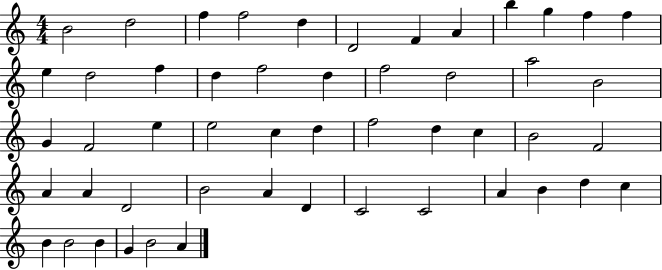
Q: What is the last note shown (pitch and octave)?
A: A4